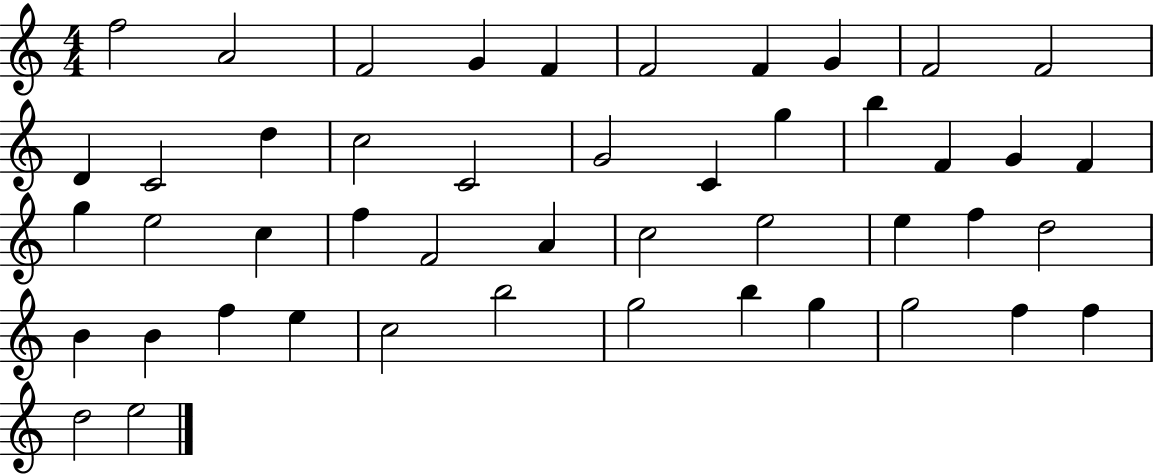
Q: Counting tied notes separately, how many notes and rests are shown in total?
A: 47